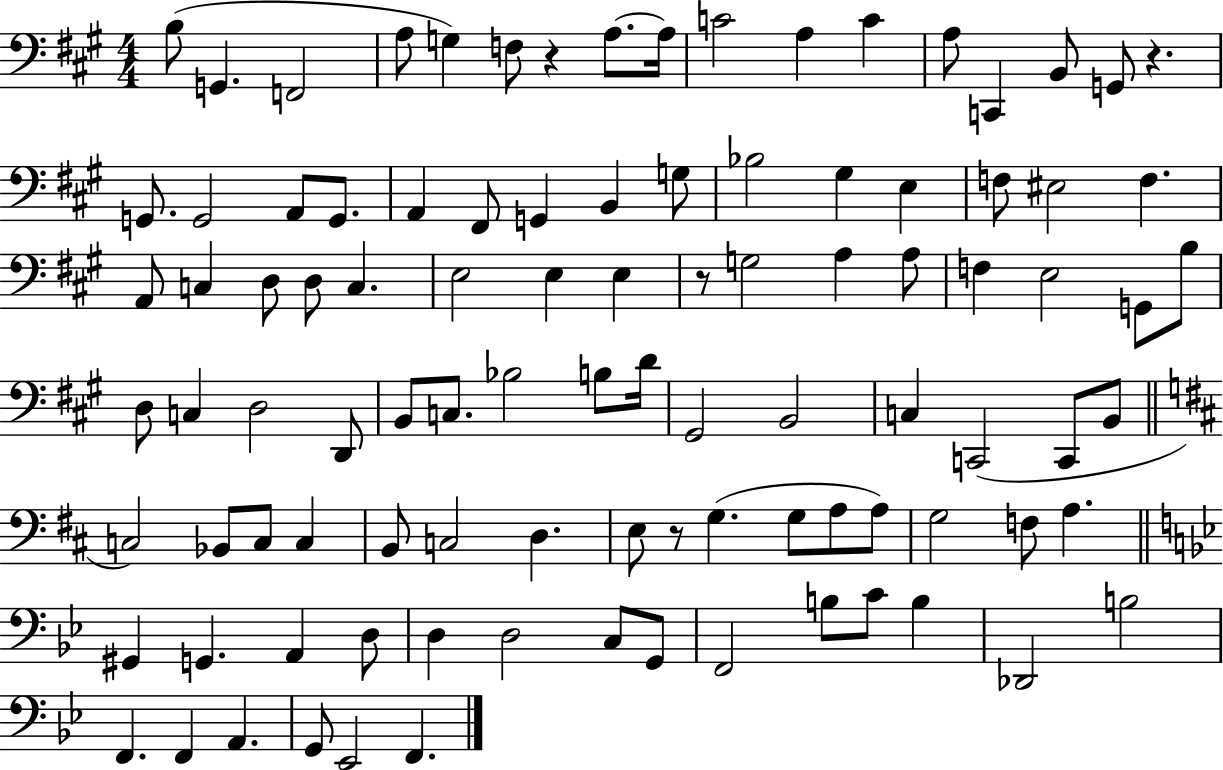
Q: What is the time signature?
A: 4/4